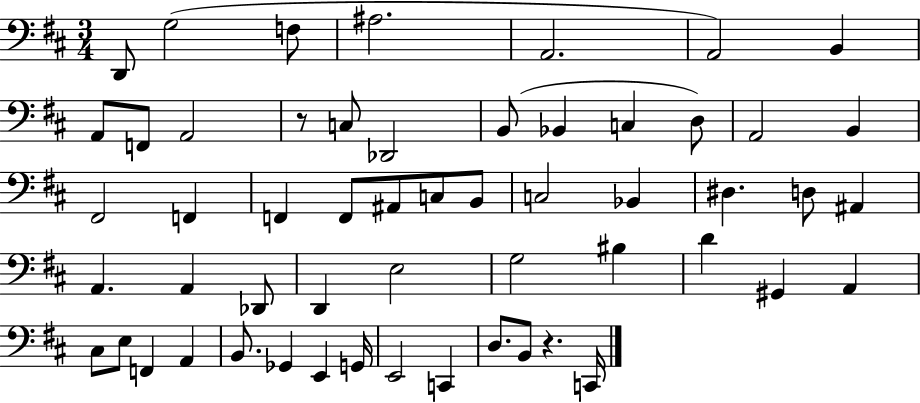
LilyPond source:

{
  \clef bass
  \numericTimeSignature
  \time 3/4
  \key d \major
  d,8 g2( f8 | ais2. | a,2. | a,2) b,4 | \break a,8 f,8 a,2 | r8 c8 des,2 | b,8( bes,4 c4 d8) | a,2 b,4 | \break fis,2 f,4 | f,4 f,8 ais,8 c8 b,8 | c2 bes,4 | dis4. d8 ais,4 | \break a,4. a,4 des,8 | d,4 e2 | g2 bis4 | d'4 gis,4 a,4 | \break cis8 e8 f,4 a,4 | b,8. ges,4 e,4 g,16 | e,2 c,4 | d8. b,8 r4. c,16 | \break \bar "|."
}